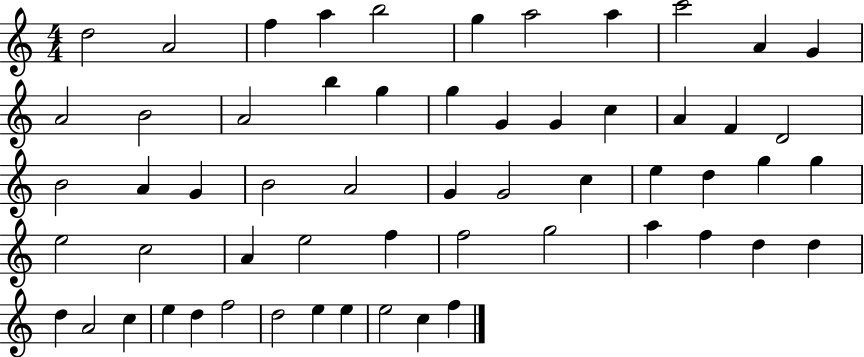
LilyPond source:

{
  \clef treble
  \numericTimeSignature
  \time 4/4
  \key c \major
  d''2 a'2 | f''4 a''4 b''2 | g''4 a''2 a''4 | c'''2 a'4 g'4 | \break a'2 b'2 | a'2 b''4 g''4 | g''4 g'4 g'4 c''4 | a'4 f'4 d'2 | \break b'2 a'4 g'4 | b'2 a'2 | g'4 g'2 c''4 | e''4 d''4 g''4 g''4 | \break e''2 c''2 | a'4 e''2 f''4 | f''2 g''2 | a''4 f''4 d''4 d''4 | \break d''4 a'2 c''4 | e''4 d''4 f''2 | d''2 e''4 e''4 | e''2 c''4 f''4 | \break \bar "|."
}